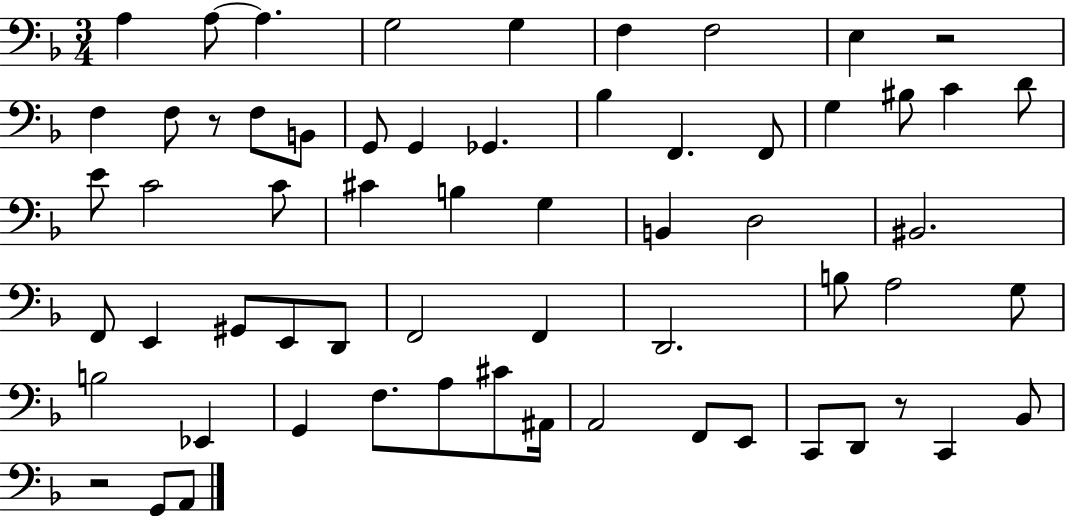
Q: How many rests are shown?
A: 4